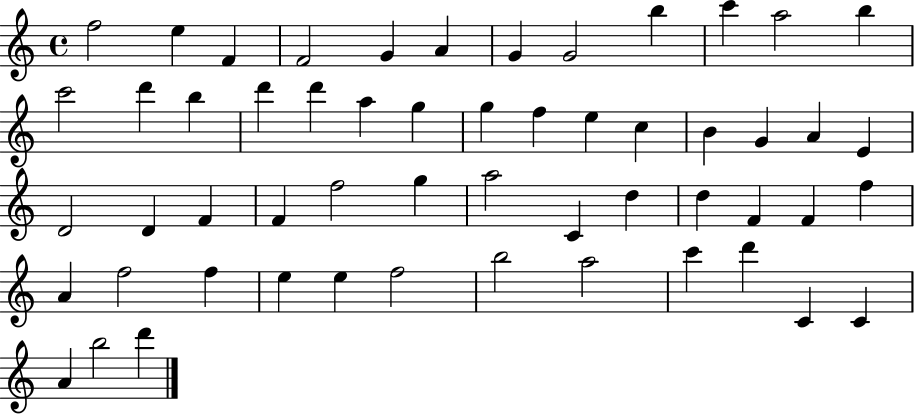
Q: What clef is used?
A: treble